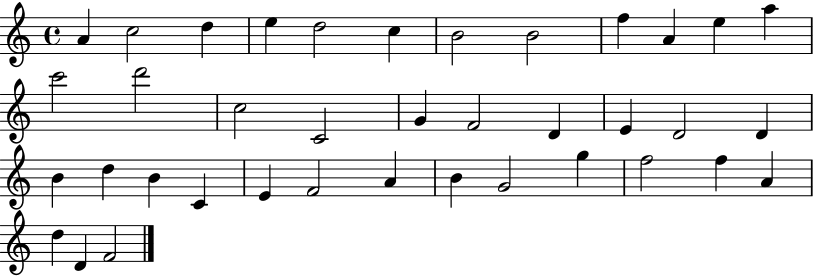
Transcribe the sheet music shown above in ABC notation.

X:1
T:
M:C
L:1/8
K:C
A2 c4 d2 | e2 d4 c2 | B4 B4 | f2 A2 e2 a2 |
c'4 d'4 | c4 C4 | G2 F4 D2 | E2 D4 D2 |
B2 d2 B2 C2 | E2 F4 A2 | B2 G4 g2 | f4 f2 A2 |
d2 D2 F4 |]